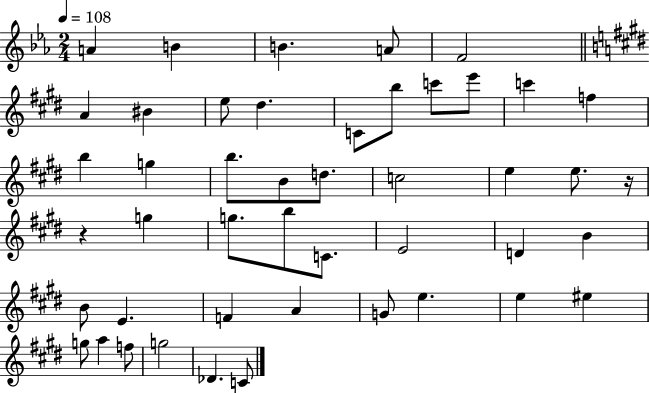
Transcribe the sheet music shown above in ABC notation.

X:1
T:
M:2/4
L:1/8
Q:1/4=108
K:Eb
=A2 =B2 | =B3 =A | F4 ||
K:E
A2 ^B2 | e d3 | =C b =c' e' | =c'2 =f2 |
b2 =g2 | b3/2 B =d3/2 | =c4 | e2 e3/2 z/2 |
z2 =g2 | =g3/2 b =C3/2 | E4 | =D2 B2 |
B E3 | =F2 A2 | =G e3 | e2 ^e2 |
=g a2 =f | =g4 | _D3 =C |]